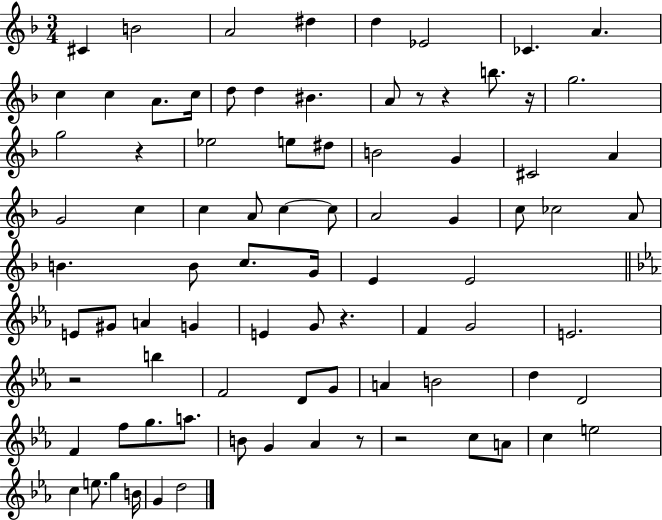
C#4/q B4/h A4/h D#5/q D5/q Eb4/h Cb4/q. A4/q. C5/q C5/q A4/e. C5/s D5/e D5/q B#4/q. A4/e R/e R/q B5/e. R/s G5/h. G5/h R/q Eb5/h E5/e D#5/e B4/h G4/q C#4/h A4/q G4/h C5/q C5/q A4/e C5/q C5/e A4/h G4/q C5/e Cb5/h A4/e B4/q. B4/e C5/e. G4/s E4/q E4/h E4/e G#4/e A4/q G4/q E4/q G4/e R/q. F4/q G4/h E4/h. R/h B5/q F4/h D4/e G4/e A4/q B4/h D5/q D4/h F4/q F5/e G5/e. A5/e. B4/e G4/q Ab4/q R/e R/h C5/e A4/e C5/q E5/h C5/q E5/e. G5/q B4/s G4/q D5/h